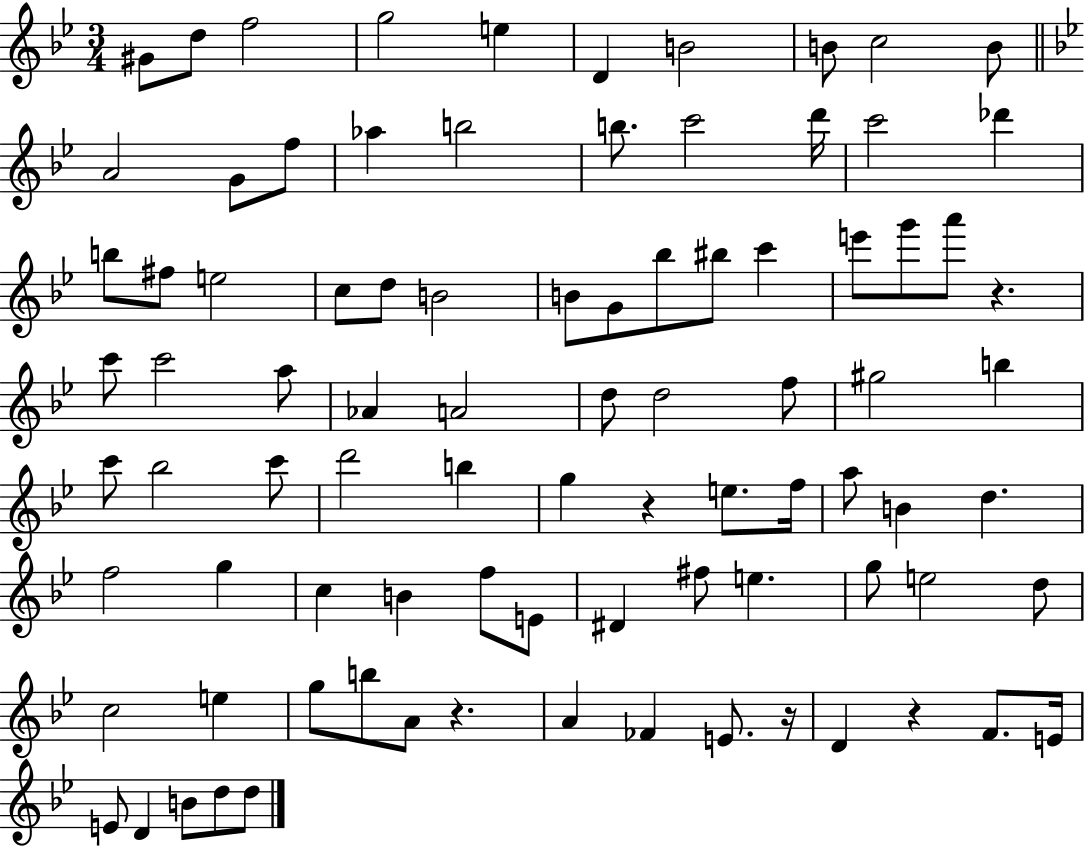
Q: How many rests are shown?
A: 5